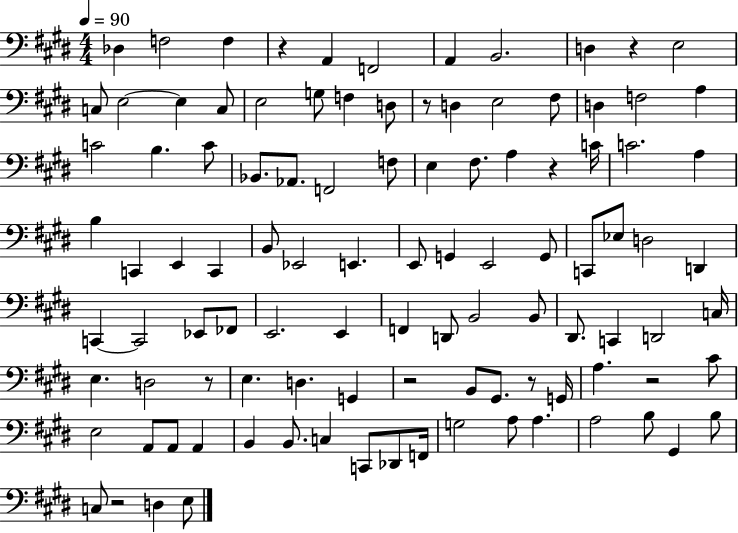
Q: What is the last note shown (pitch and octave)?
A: E3